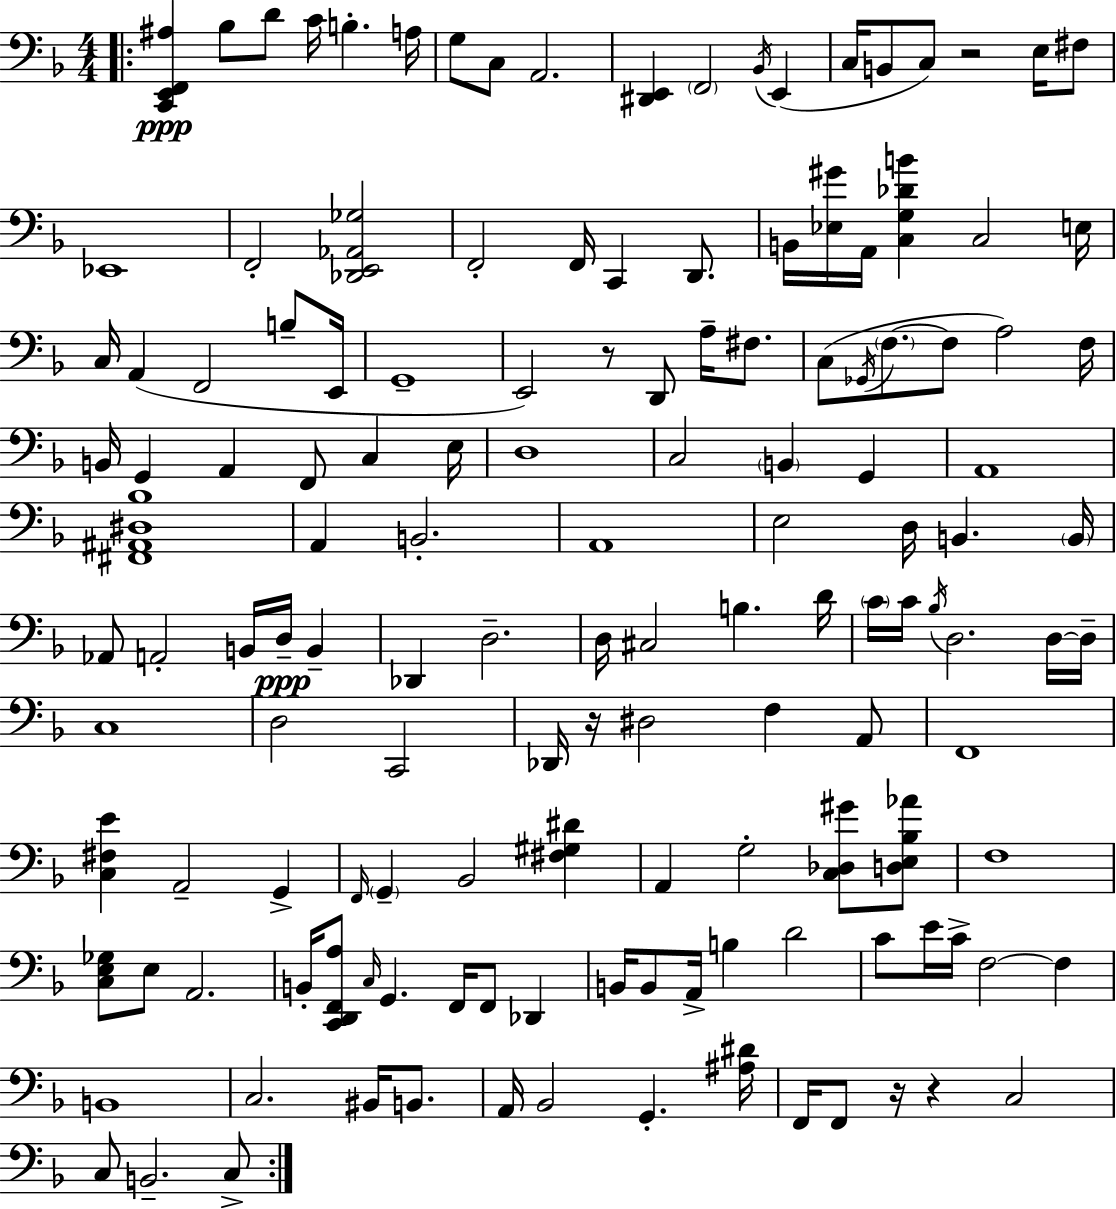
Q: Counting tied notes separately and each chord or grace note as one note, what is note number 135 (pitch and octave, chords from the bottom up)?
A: C3